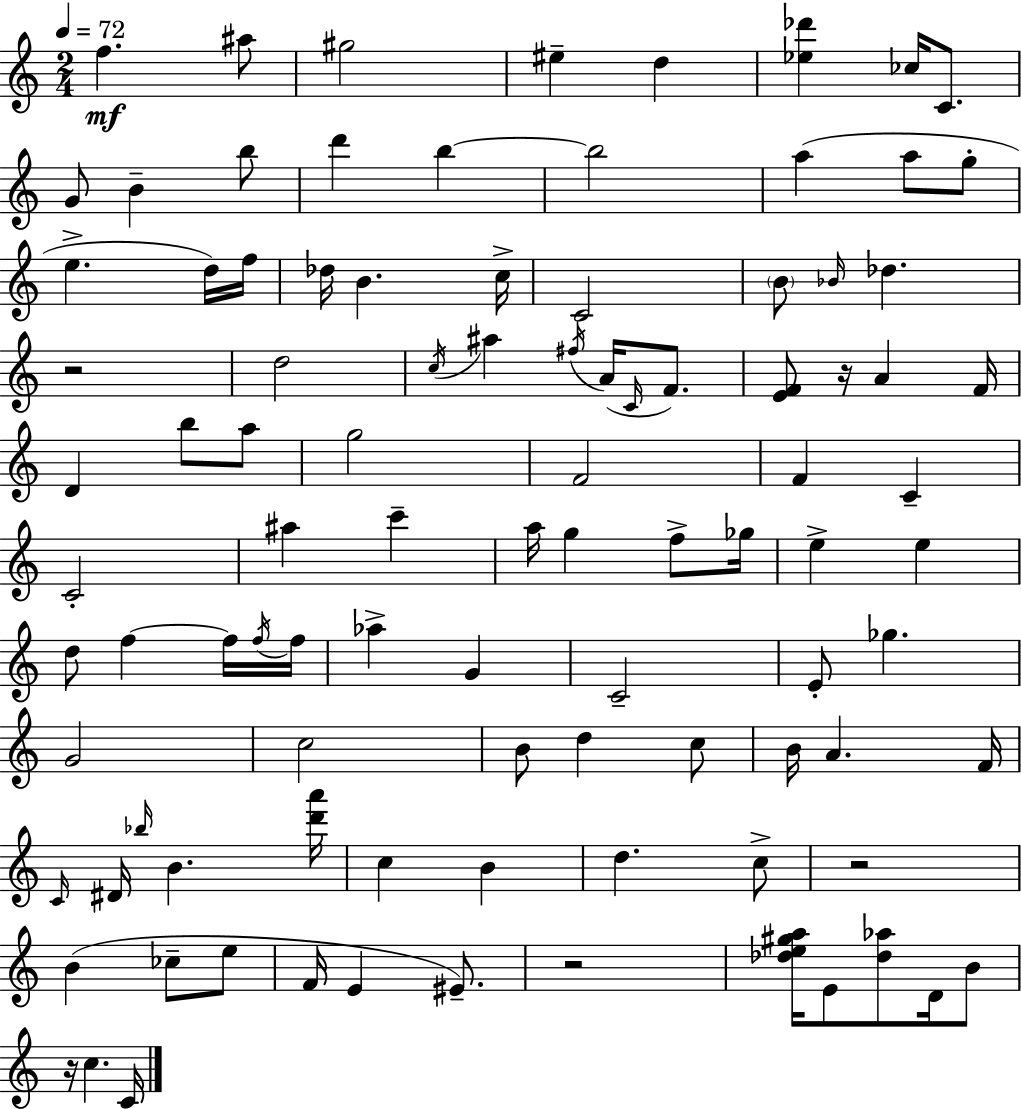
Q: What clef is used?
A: treble